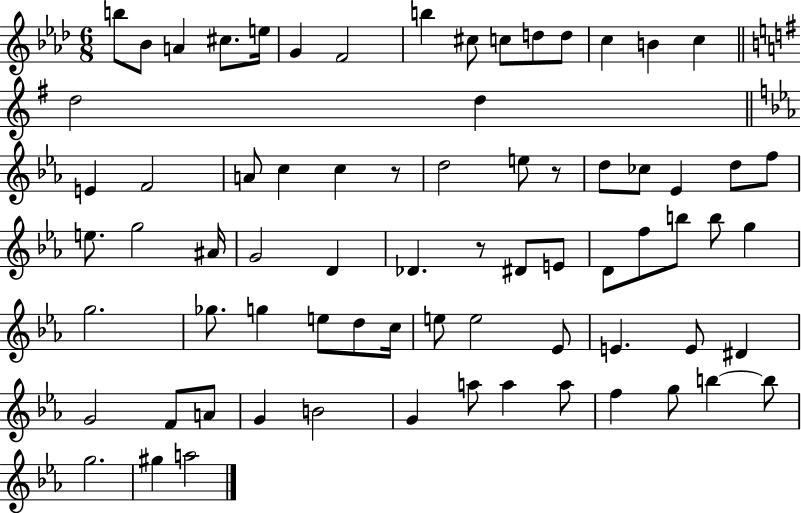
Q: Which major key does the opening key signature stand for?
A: Ab major